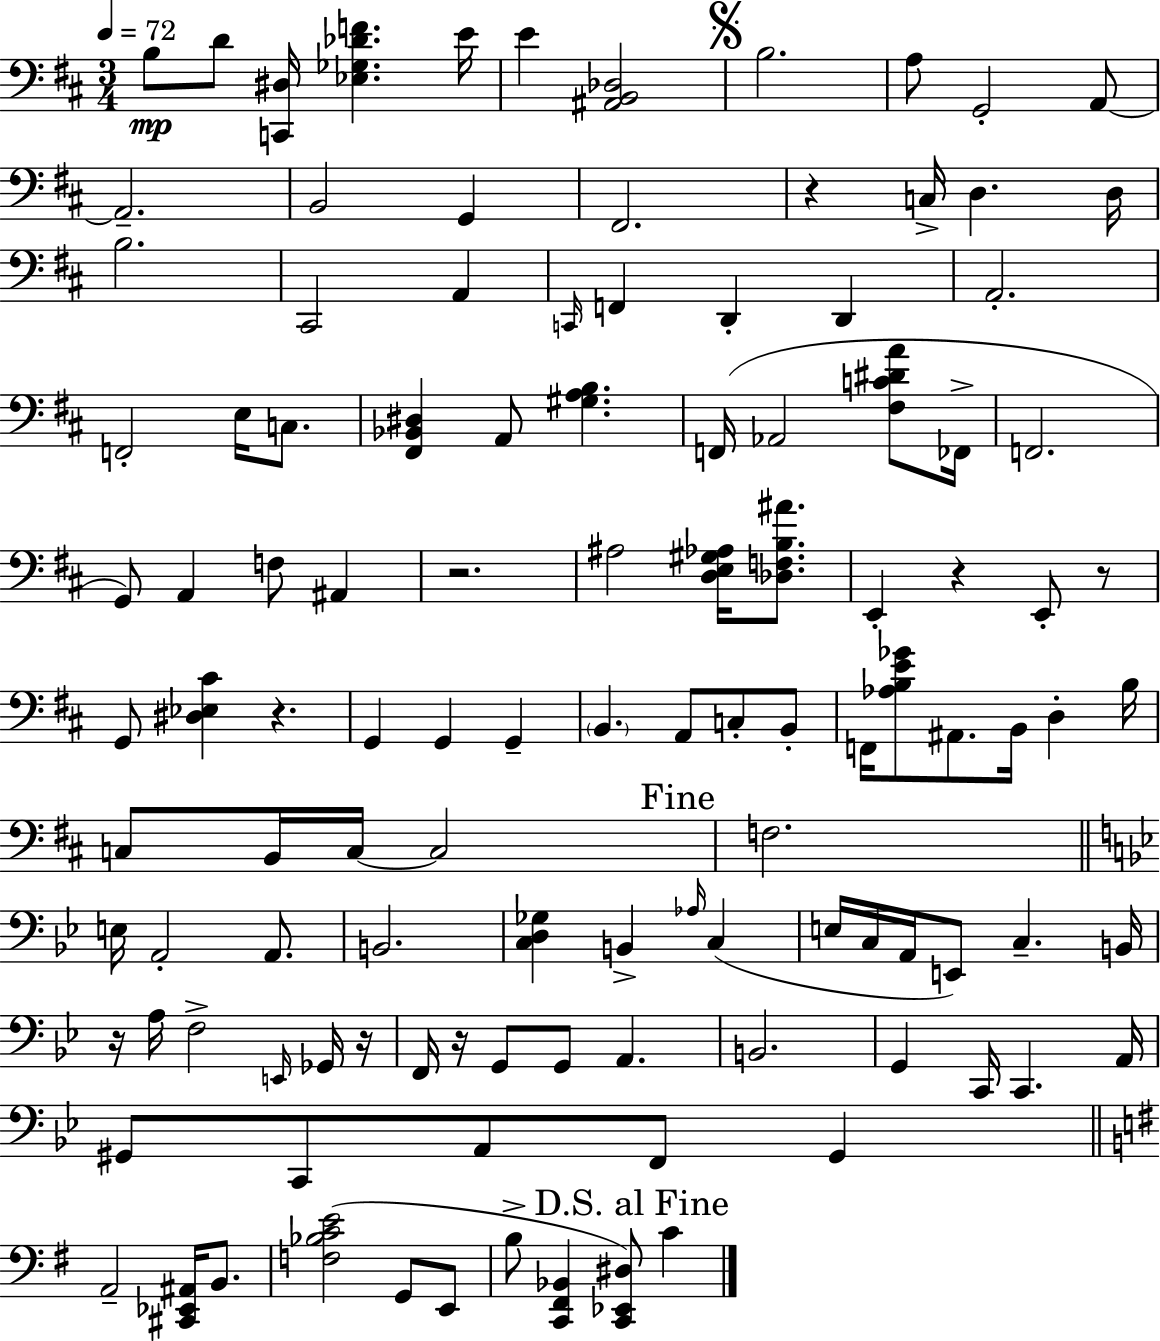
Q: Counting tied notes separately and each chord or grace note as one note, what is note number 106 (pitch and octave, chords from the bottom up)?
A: [C2,F#2,Bb2]